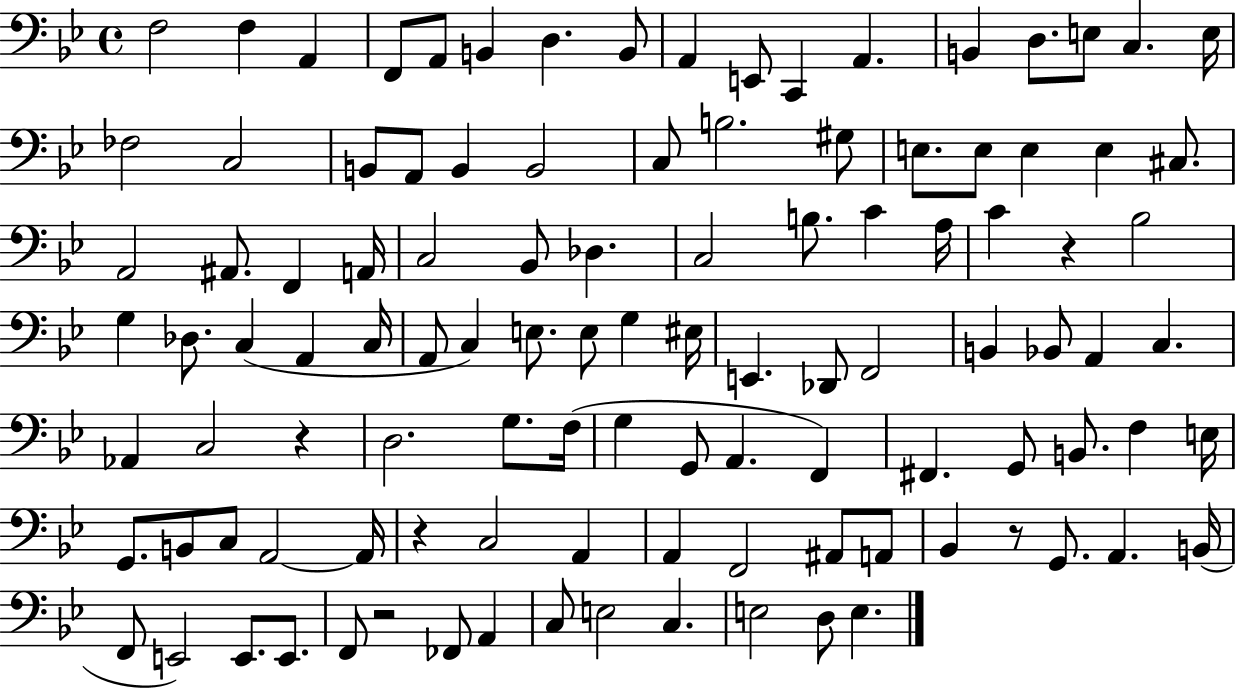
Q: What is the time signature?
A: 4/4